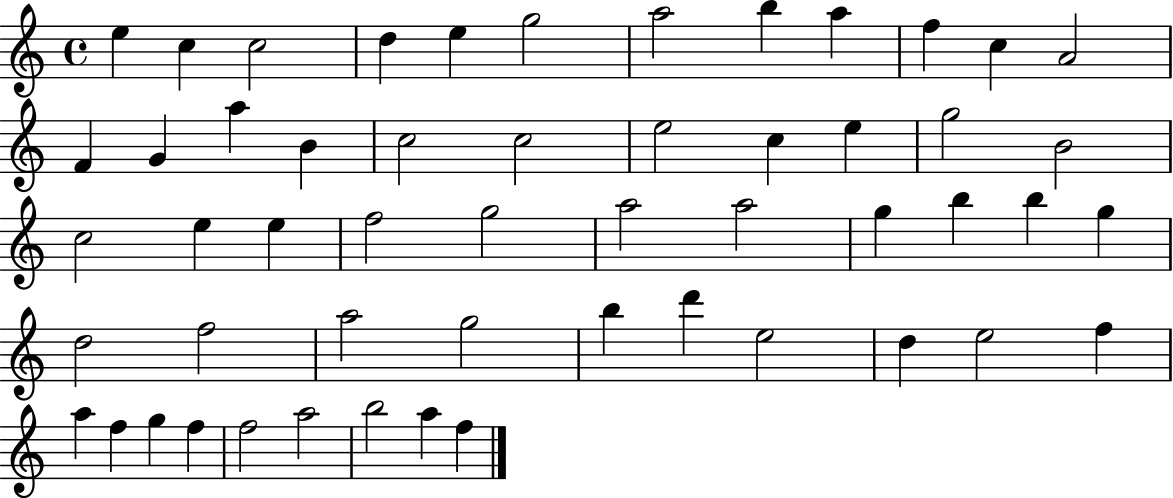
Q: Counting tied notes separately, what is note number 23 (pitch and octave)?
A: B4